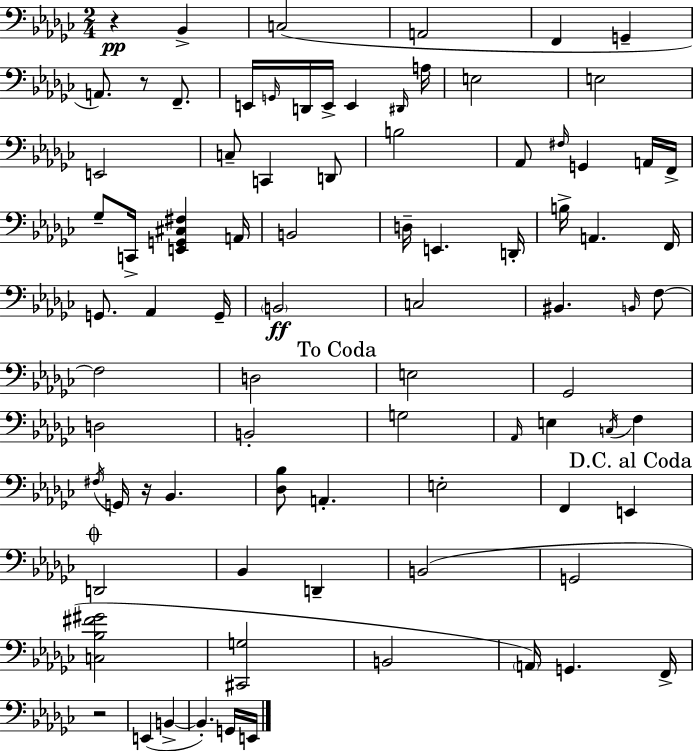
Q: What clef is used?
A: bass